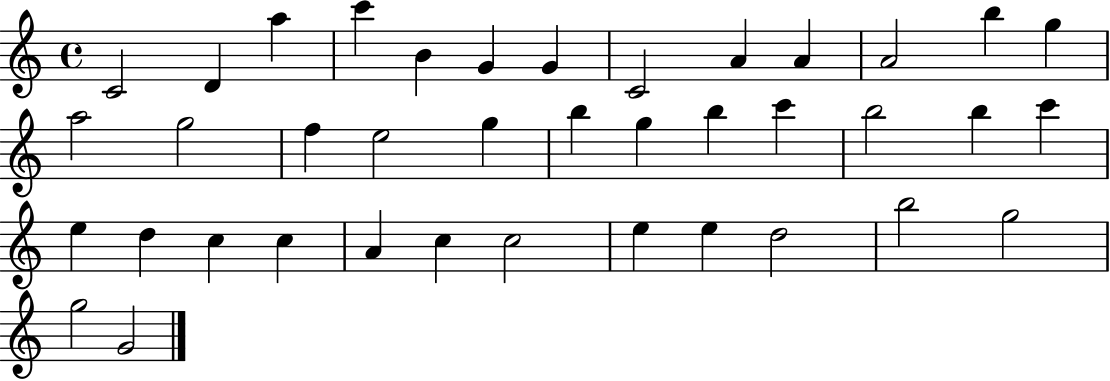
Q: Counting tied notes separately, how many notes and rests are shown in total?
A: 39